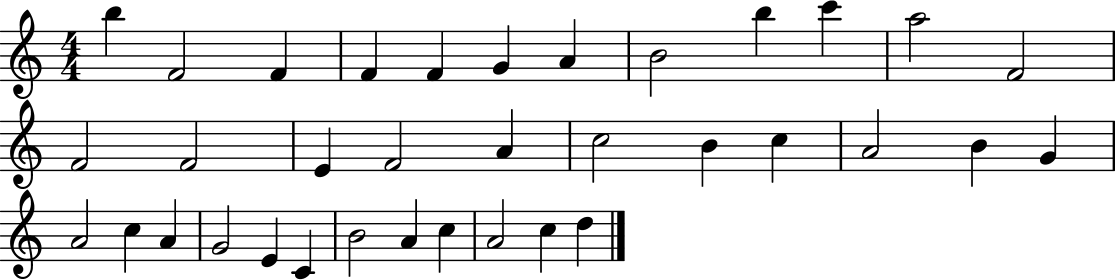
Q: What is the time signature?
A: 4/4